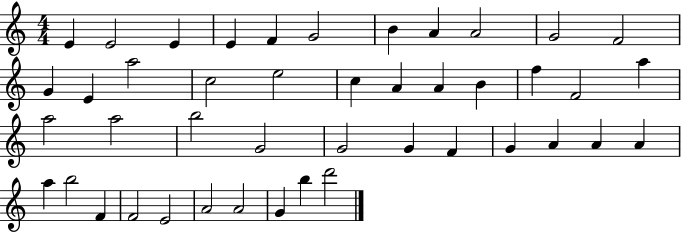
{
  \clef treble
  \numericTimeSignature
  \time 4/4
  \key c \major
  e'4 e'2 e'4 | e'4 f'4 g'2 | b'4 a'4 a'2 | g'2 f'2 | \break g'4 e'4 a''2 | c''2 e''2 | c''4 a'4 a'4 b'4 | f''4 f'2 a''4 | \break a''2 a''2 | b''2 g'2 | g'2 g'4 f'4 | g'4 a'4 a'4 a'4 | \break a''4 b''2 f'4 | f'2 e'2 | a'2 a'2 | g'4 b''4 d'''2 | \break \bar "|."
}